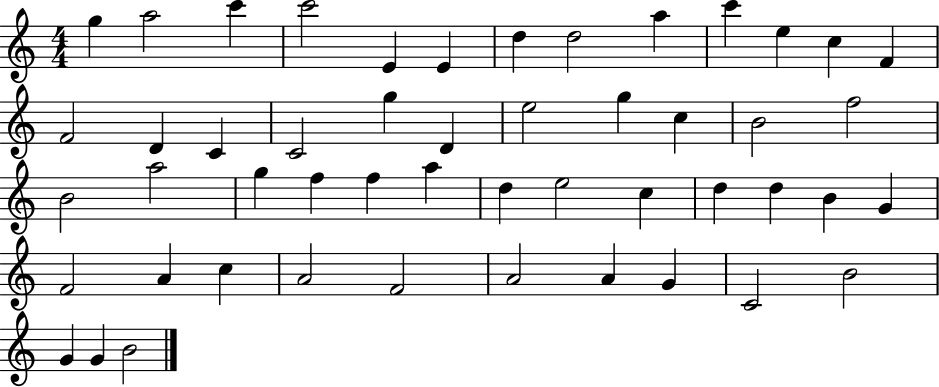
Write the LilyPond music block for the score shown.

{
  \clef treble
  \numericTimeSignature
  \time 4/4
  \key c \major
  g''4 a''2 c'''4 | c'''2 e'4 e'4 | d''4 d''2 a''4 | c'''4 e''4 c''4 f'4 | \break f'2 d'4 c'4 | c'2 g''4 d'4 | e''2 g''4 c''4 | b'2 f''2 | \break b'2 a''2 | g''4 f''4 f''4 a''4 | d''4 e''2 c''4 | d''4 d''4 b'4 g'4 | \break f'2 a'4 c''4 | a'2 f'2 | a'2 a'4 g'4 | c'2 b'2 | \break g'4 g'4 b'2 | \bar "|."
}